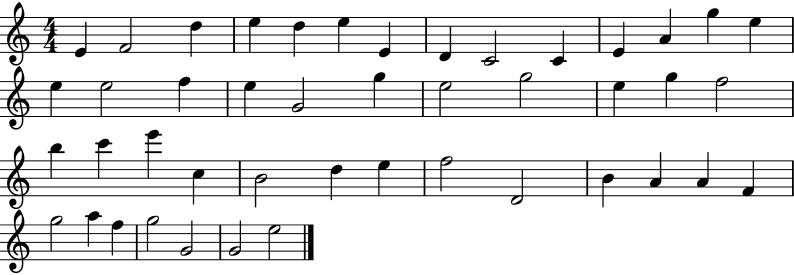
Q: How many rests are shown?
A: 0